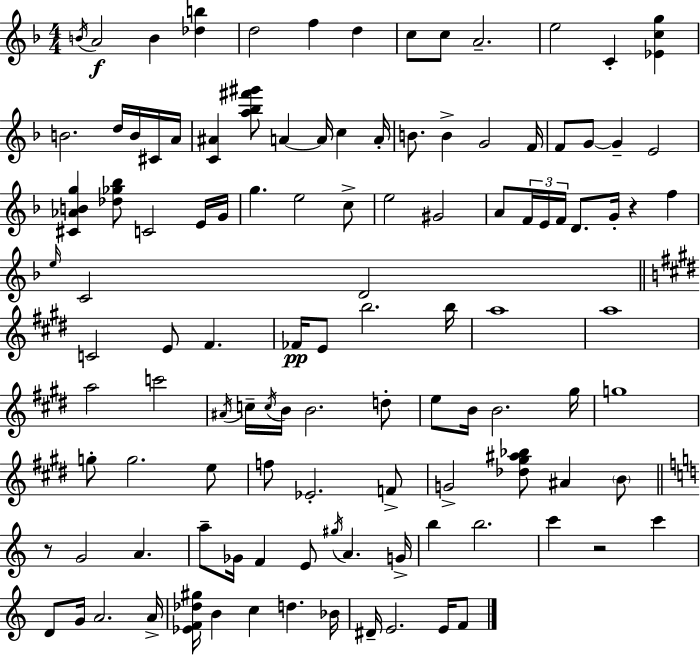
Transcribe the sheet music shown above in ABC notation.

X:1
T:
M:4/4
L:1/8
K:F
{/=B/2} !f!A4 =B2 [_d=b]2 | d4 f2 d2 | c c !tenuto!A6 | e4 .C2 [_Ecg]2 |
=B6 d/2 =B/2 ^C/2 A/2 | [C^A]2 [=ab^f'^g'] =A2- =A/2 c2 .=A/2 | =B3/2 !accent!=B2 G4 F/2 | F G- !tenuto!G2 E4 |
[^C_A=Bg]2 [_d_g_b] =C4 E/2 =G/2 | g3 e4 !accent!c | e4 ^G4 | A (3F/2 E/2 F/2 D3/2 .G/2 z2 f2 |
{e/2} C4 D4 ||
K:E
=C4 E F3 | !pp!_F/2 E b6 b/2 | a8 | a8 |
a4 =c'4 | {/^A/2} !tenuto!=c/2 {/=c/2} B/2 B6 .=d | e B/2 B6 g/2 | =g8 |
.=g =g6 e | =f ._E6 !accent!=F | !accent!=G4 [_d^g^a_b] ^A2 =B ||
K:C
z G4 A3 | !tenuto!a _G/2 F2 E {/^g/2} A3 !accent!=G/2 | b2 b6 | c'2 z4 c'2 |
D G/2 A6 !accent!A/2 | [_EF_d^g]/2 B2 c2 =d3 _B/2 | !tenuto!^D/2 E6 E/2 F |]